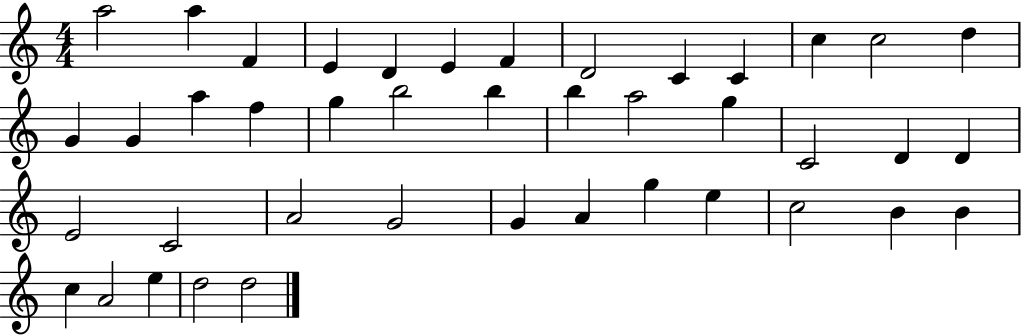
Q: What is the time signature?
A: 4/4